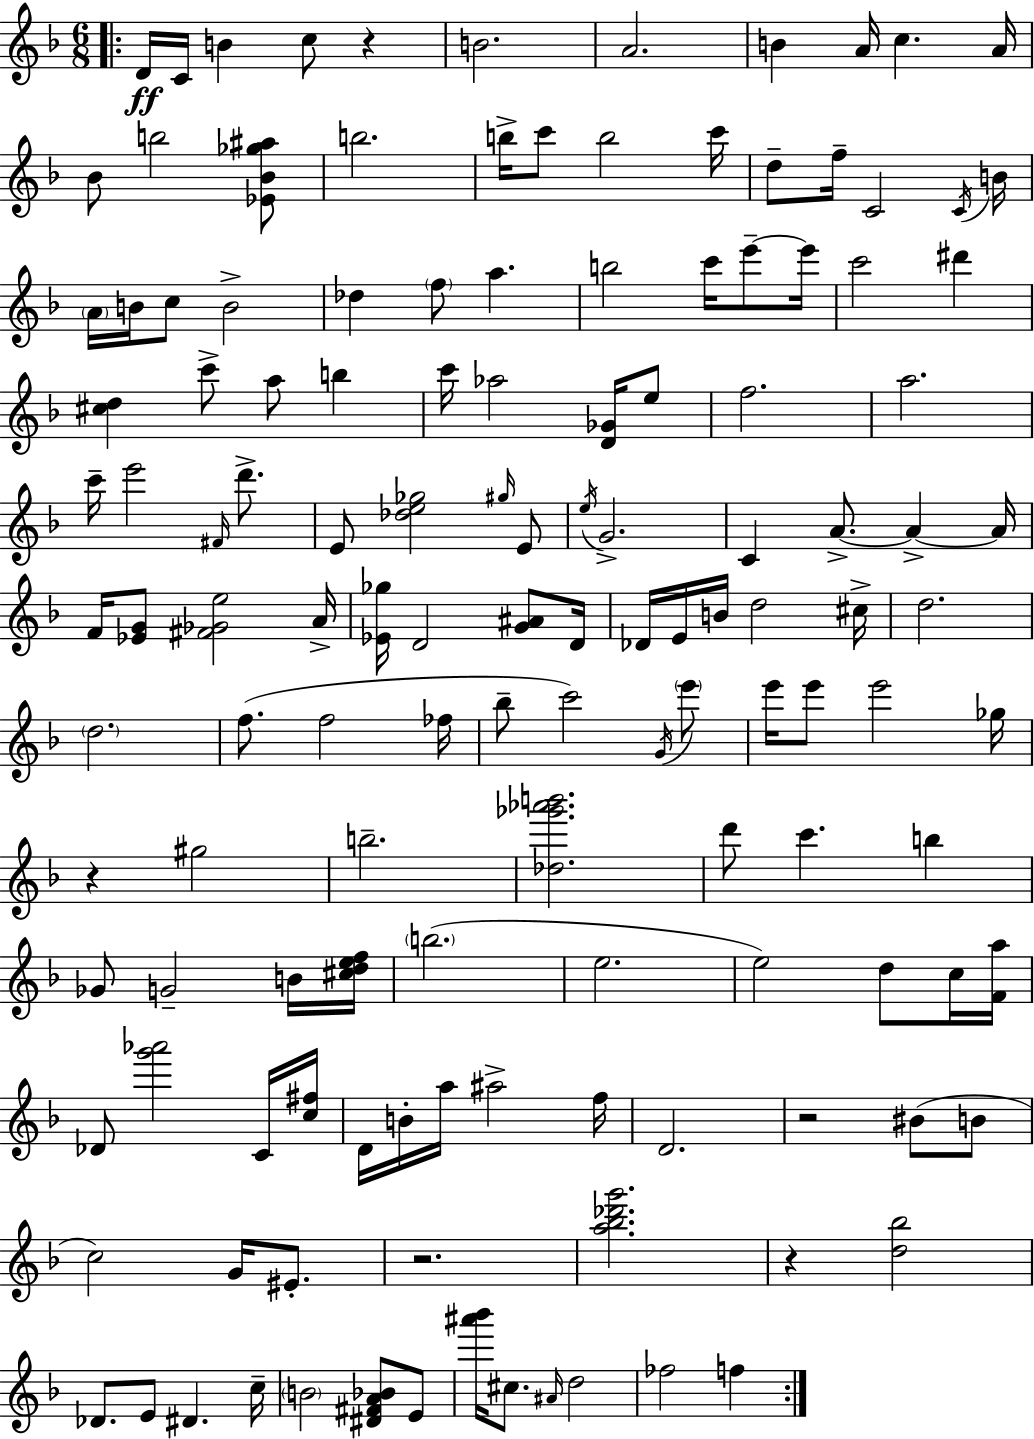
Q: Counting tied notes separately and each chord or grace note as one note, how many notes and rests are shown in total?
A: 137